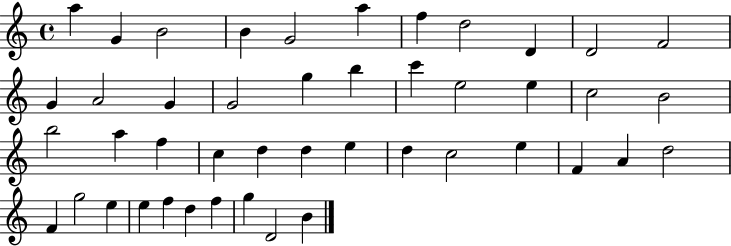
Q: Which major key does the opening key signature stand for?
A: C major